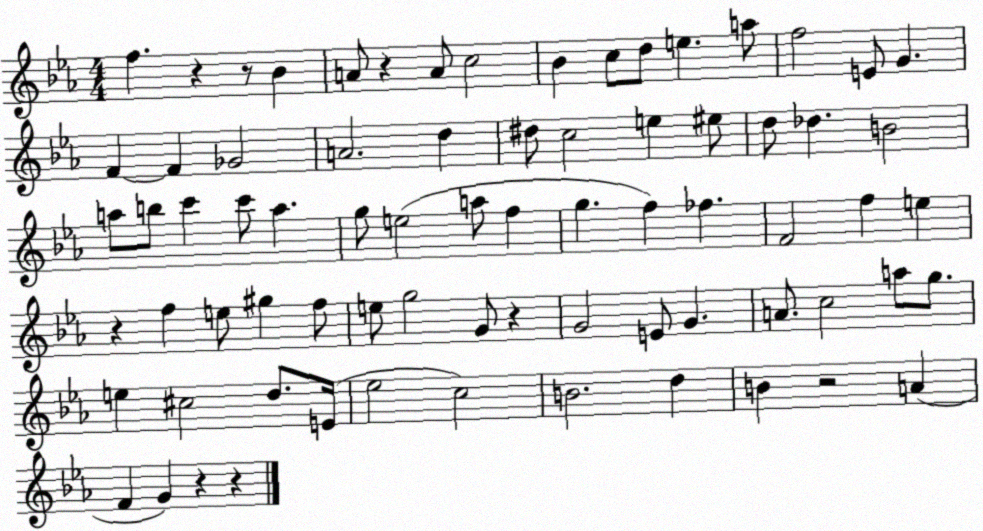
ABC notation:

X:1
T:
M:4/4
L:1/8
K:Eb
f3 z2 z B2 | =A z2 =A c4 | B2 c d =e3 =a | f4 =E G3 |
F2- F2 _G4 | =A6 d2 | ^d c4 =e2 ^e | d _d3 =B4 |
=a =b c'2 c' =a3 | g (=e4 =a f2 | g3 f2) _f3 | F4 f2 =e2 |
z2 f2 =e ^g2 f | =e g4 G z2 | G4 =E G3 | =A3/2 c4 =a g3/2 |
=e2 ^c4 d3/2 (=E/2 | e4 c4) | =B6 d2 | =B2 z4 (=A2 |
F2 G2) z2 z2 |]